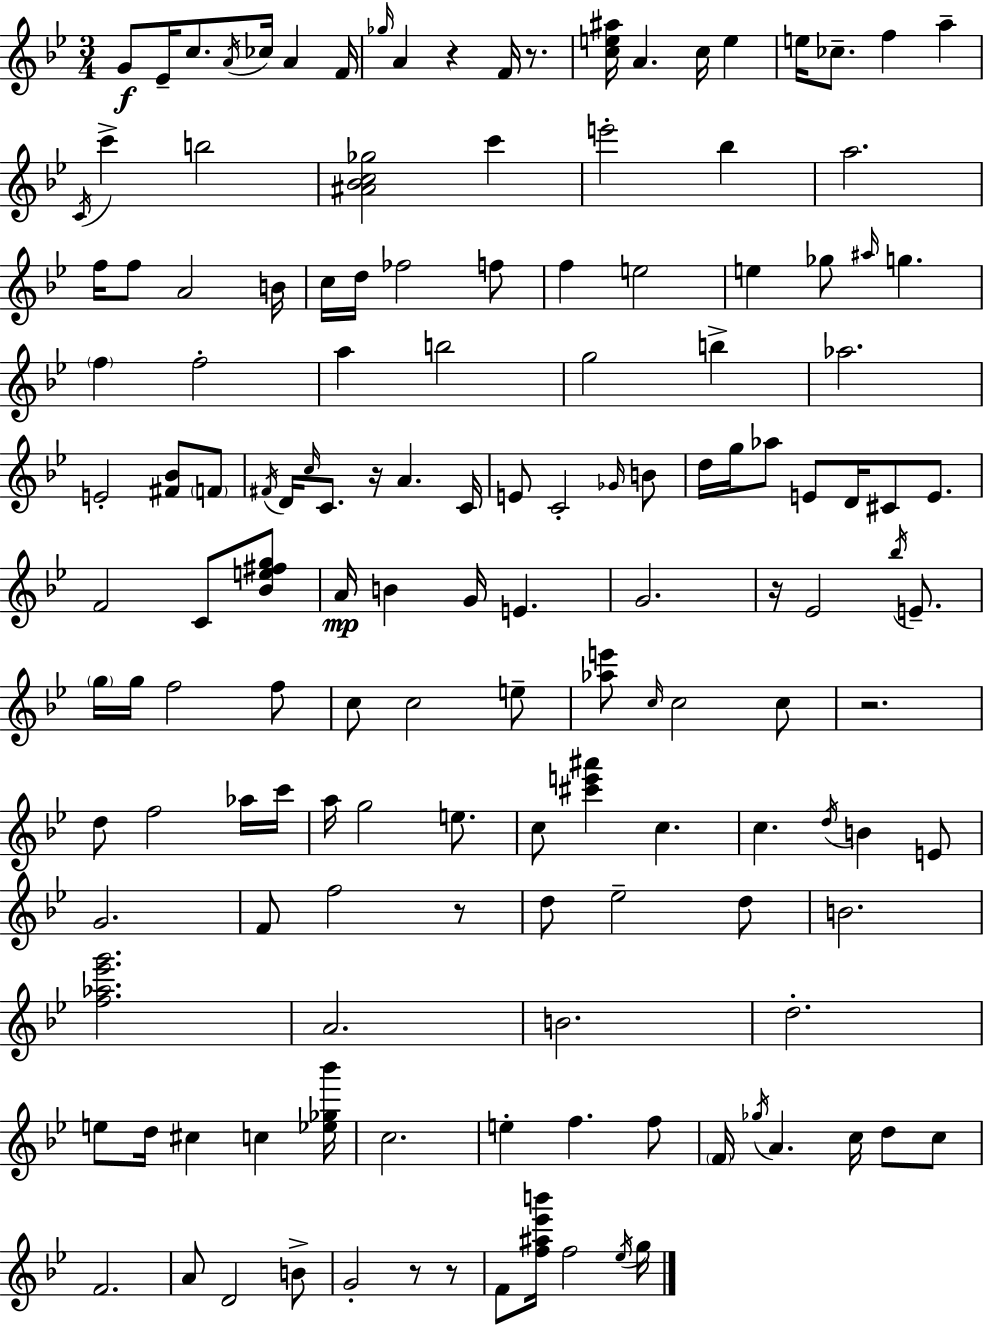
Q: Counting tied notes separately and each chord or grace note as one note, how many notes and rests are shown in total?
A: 147